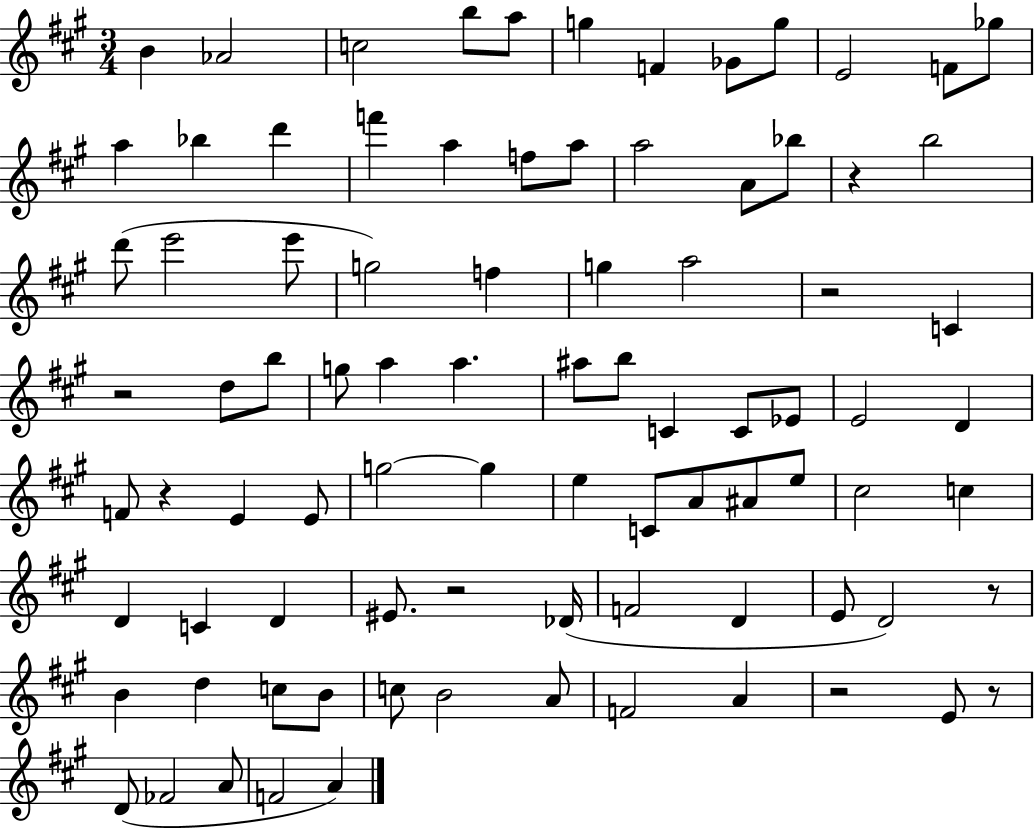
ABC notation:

X:1
T:
M:3/4
L:1/8
K:A
B2 _A4 | =c4 b a | =g2 =F2 _G =g | E4 =F _g |
a2 _b2 d'2 | =f'2 a2 =f a | a4 A _b | z2 b4 |
(d' e'4 e' | =g4) =f2 | =g2 a4 | z4 =C2 |
z4 d b | =g a2 a3 | ^a b =C2 =C _E | E4 D2 |
=F z2 E2 E | =g4- =g2 | e2 =C A ^A e | c4 =c2 |
D2 =C2 D2 | ^E3/2 z4 (_D/2 | =F4 D2 | E D4) z |
B2 d2 =c B | =c B4 A | =F4 A2 | z4 E z |
(D _F4 A | =F4 A2) |]